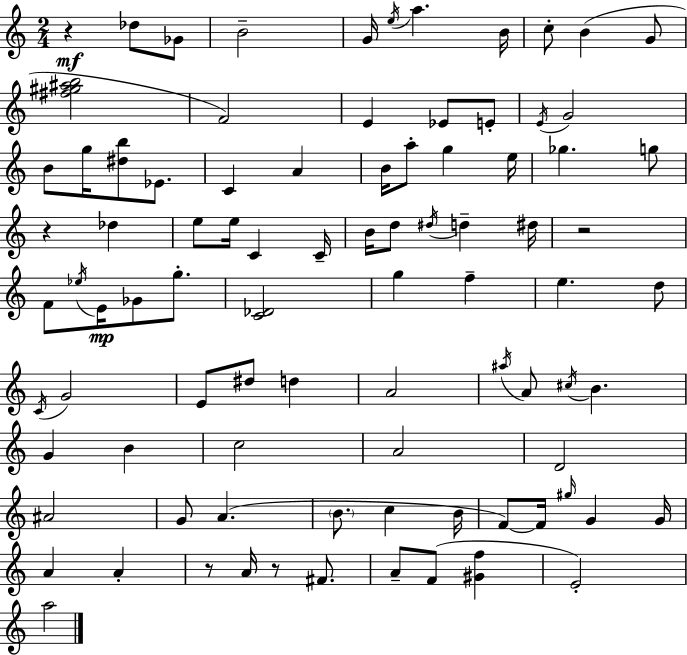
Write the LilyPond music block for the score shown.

{
  \clef treble
  \numericTimeSignature
  \time 2/4
  \key c \major
  r4\mf des''8 ges'8 | b'2-- | g'16 \acciaccatura { e''16 } a''4. b'16 | c''8-. b'4( g'8 | \break <fis'' gis'' ais'' b''>2 | f'2) | e'4 ees'8 e'8-. | \acciaccatura { e'16 } g'2 | \break b'8 g''16 <dis'' b''>8 ees'8. | c'4 a'4 | b'16 a''8-. g''4 e''16 | ges''4. g''8 | \break r4 des''4 | e''8 e''16 c'4 c'16-- | b'16 d''8 \acciaccatura { dis''16 } d''4-- dis''16 | r2 | \break f'8 \acciaccatura { ees''16 } e'16\mp ges'8 g''8.-. | <c' des'>2 | g''4 f''4-- | e''4. d''8 | \break \acciaccatura { c'16 } g'2 | e'8 dis''8 d''4 | a'2 | \acciaccatura { ais''16 } a'8 \acciaccatura { cis''16 } b'4. | \break g'4 b'4 | c''2 | a'2 | d'2 | \break ais'2 | g'8 a'4.( | \parenthesize b'8. c''4 b'16 | f'8~) f'16 \grace { gis''16 } g'4 g'16 | \break a'4 a'4-. | r8 a'16 r8 fis'8. | a'8-- f'8( <gis' f''>4 | e'2-.) | \break a''2 | \bar "|."
}